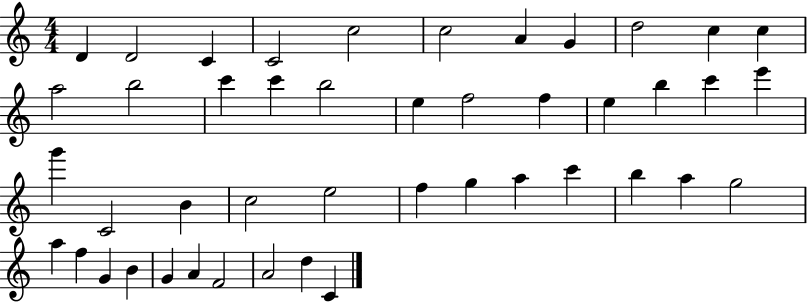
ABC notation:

X:1
T:
M:4/4
L:1/8
K:C
D2 D4 C2 | C4 c4 | c4 A2 G2 | d4 c2 c2 |
a4 b4 | c'2 c'2 b4 | e2 f4 f2 | e2 b2 c'2 e'2 |
g'2 C4 B2 | c4 e4 | f2 g2 a2 c'2 | b2 a2 g4 |
a2 f2 G2 B2 | G2 A2 F4 | A4 d2 C2 |]